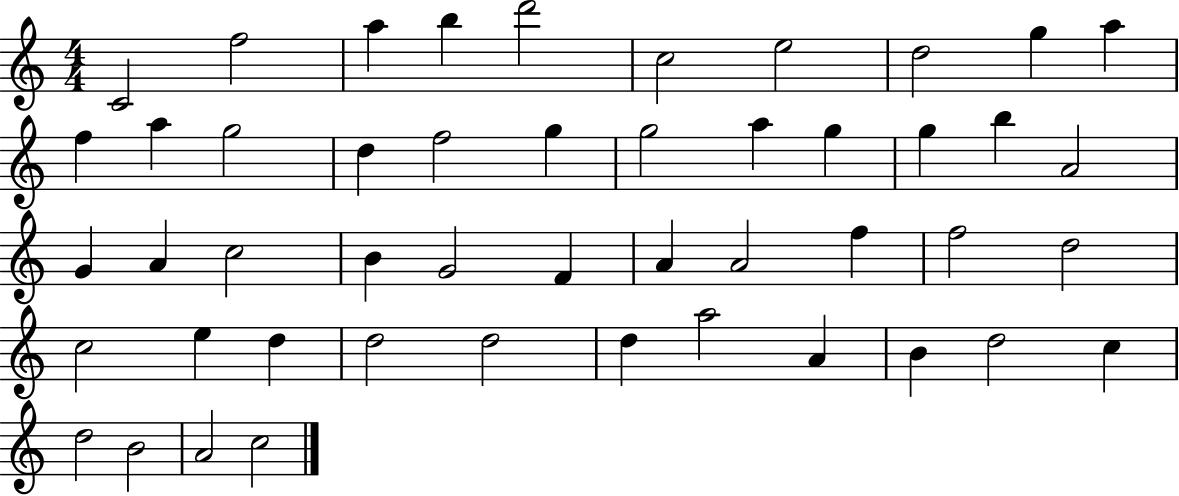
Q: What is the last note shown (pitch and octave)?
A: C5